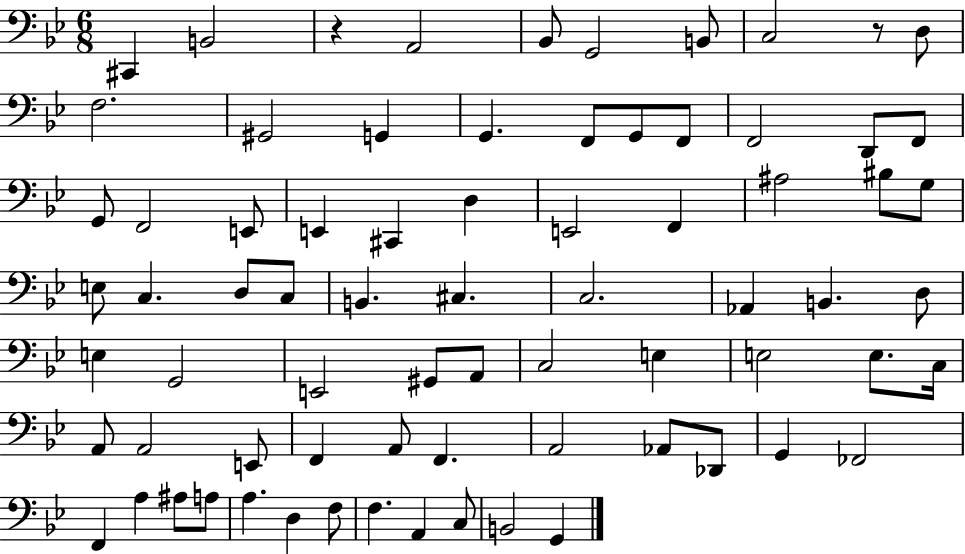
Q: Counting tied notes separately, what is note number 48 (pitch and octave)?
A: E3